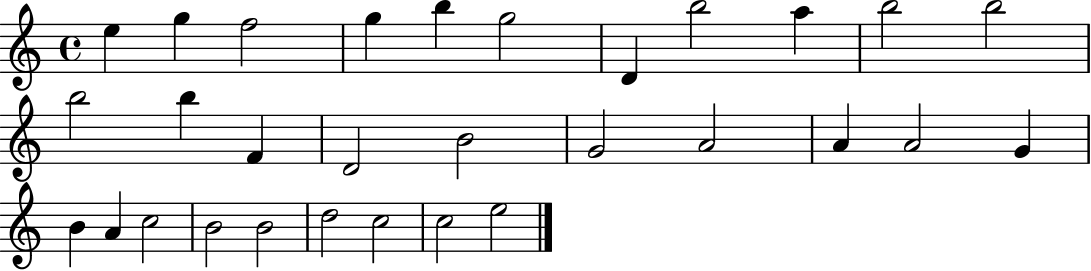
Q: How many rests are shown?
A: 0